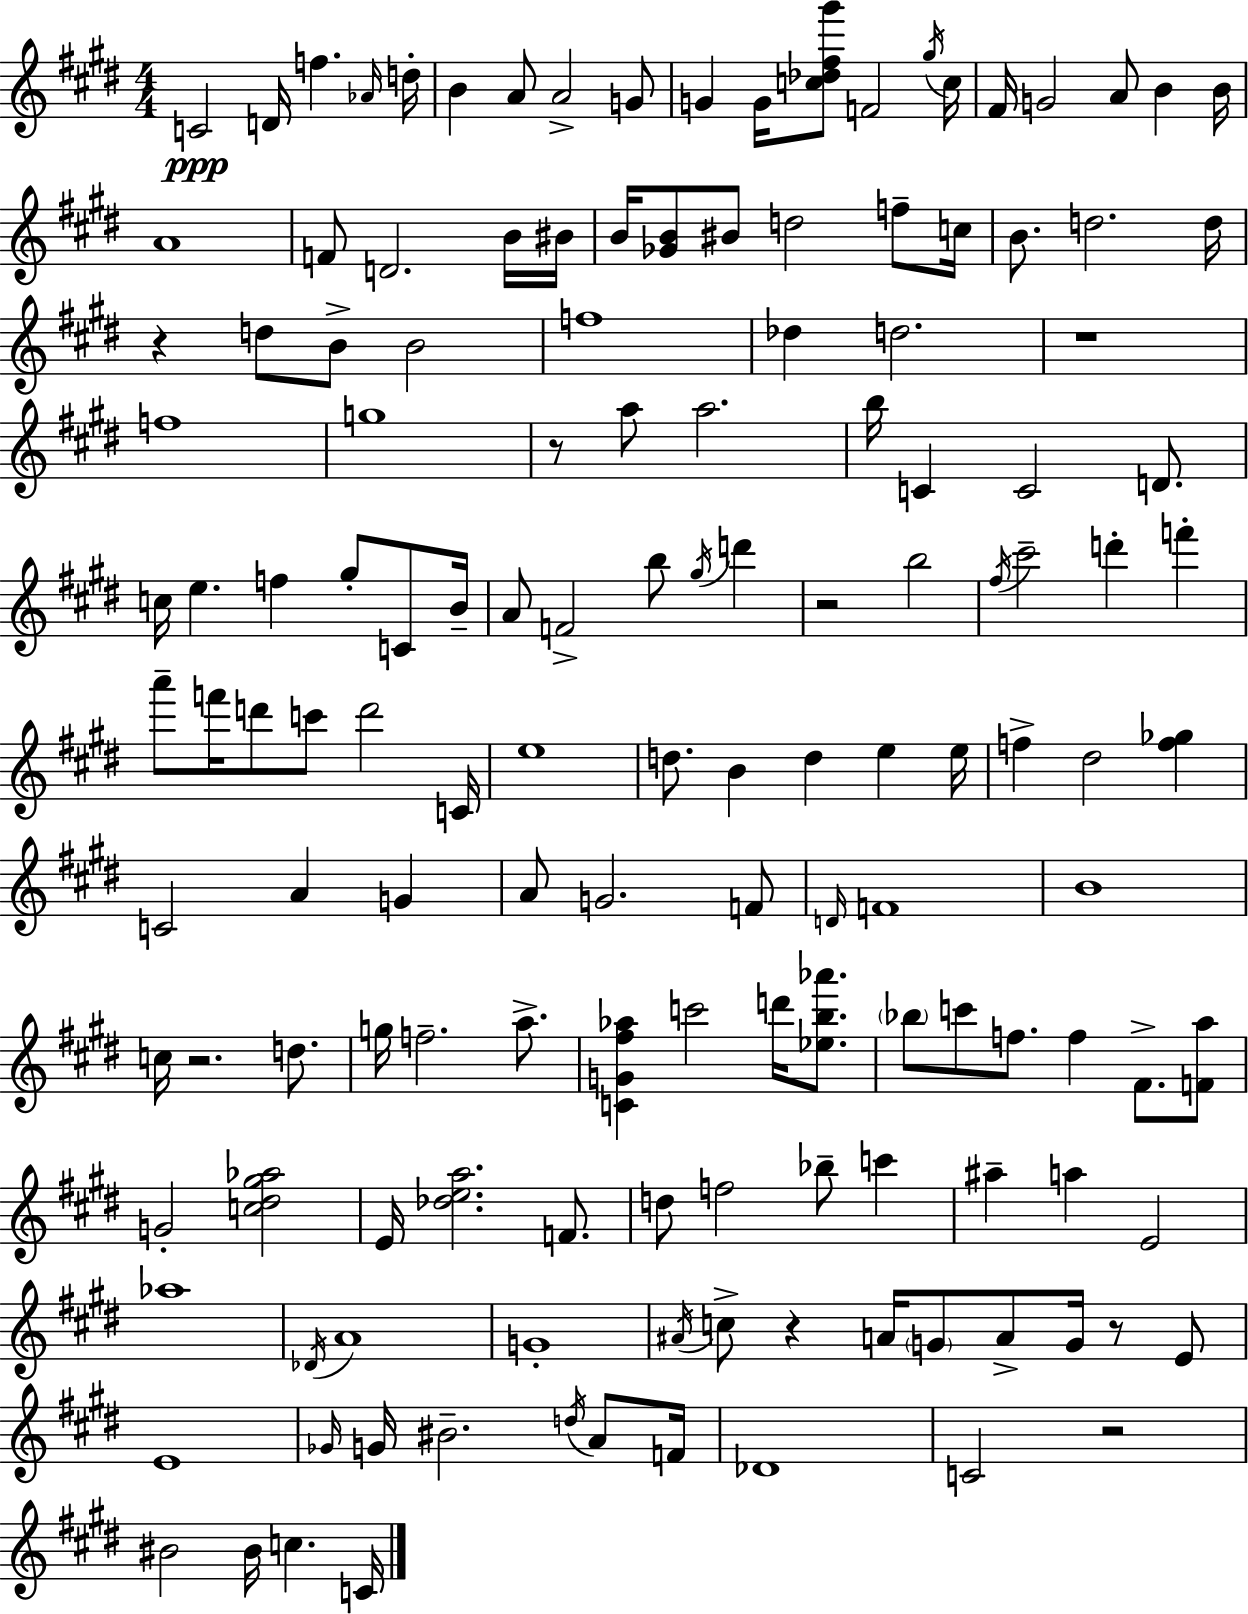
C4/h D4/s F5/q. {Ab4/s} D5/s B4/q A4/e A4/h G4/e G4/q G4/s [C5,Db5,F#5,G#6]/e F4/h {G#5/s} C5/s F#4/s G4/h A4/e B4/q B4/s A4/w F4/e D4/h. B4/s B#4/s B4/s [Gb4,B4]/e B#4/e D5/h F5/e C5/s B4/e. D5/h. D5/s R/q D5/e B4/e B4/h F5/w Db5/q D5/h. R/w F5/w G5/w R/e A5/e A5/h. B5/s C4/q C4/h D4/e. C5/s E5/q. F5/q G#5/e C4/e B4/s A4/e F4/h B5/e {G#5/s} D6/q R/h B5/h {F#5/s} C#6/h D6/q F6/q A6/e F6/s D6/e C6/e D6/h C4/s E5/w D5/e. B4/q D5/q E5/q E5/s F5/q D#5/h [F5,Gb5]/q C4/h A4/q G4/q A4/e G4/h. F4/e {D4/s} F4/w B4/w C5/s R/h. D5/e. G5/s F5/h. A5/e. [C4,G4,F#5,Ab5]/q C6/h D6/s [Eb5,B5,Ab6]/e. Bb5/e C6/e F5/e. F5/q F#4/e. [F4,A5]/e G4/h [C5,D#5,G#5,Ab5]/h E4/s [Db5,E5,A5]/h. F4/e. D5/e F5/h Bb5/e C6/q A#5/q A5/q E4/h Ab5/w {Db4/s} A4/w G4/w {A#4/s} C5/e R/q A4/s G4/e A4/e G4/s R/e E4/e E4/w {Gb4/s} G4/s B#4/h. {D5/s} A4/e F4/s Db4/w C4/h R/h B#4/h B#4/s C5/q. C4/s